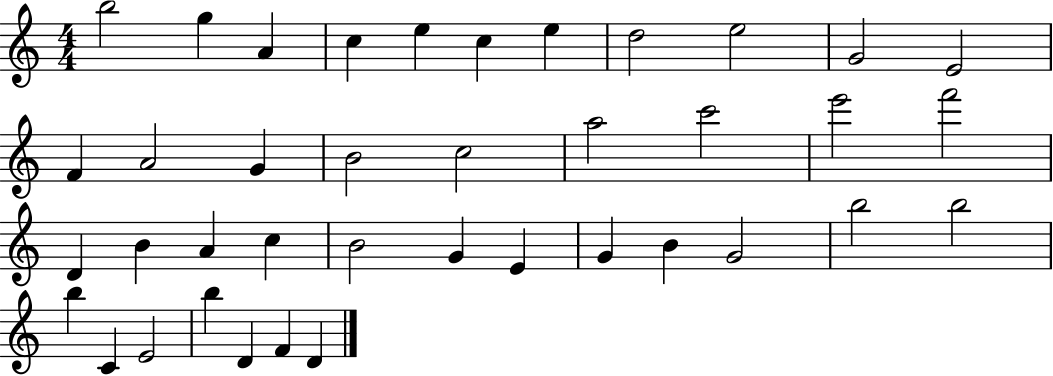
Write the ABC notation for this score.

X:1
T:
M:4/4
L:1/8
K:C
b4 g2 A2 | c2 e2 c2 e2 | d4 e4 | G4 E4 |
F2 A4 G2 | B4 c4 | a4 c'4 | e'4 f'4 |
D2 B2 A2 c2 | B4 G2 E2 | G2 B2 G4 | b4 b4 |
b2 C2 E4 | b2 D2 F2 D2 |]